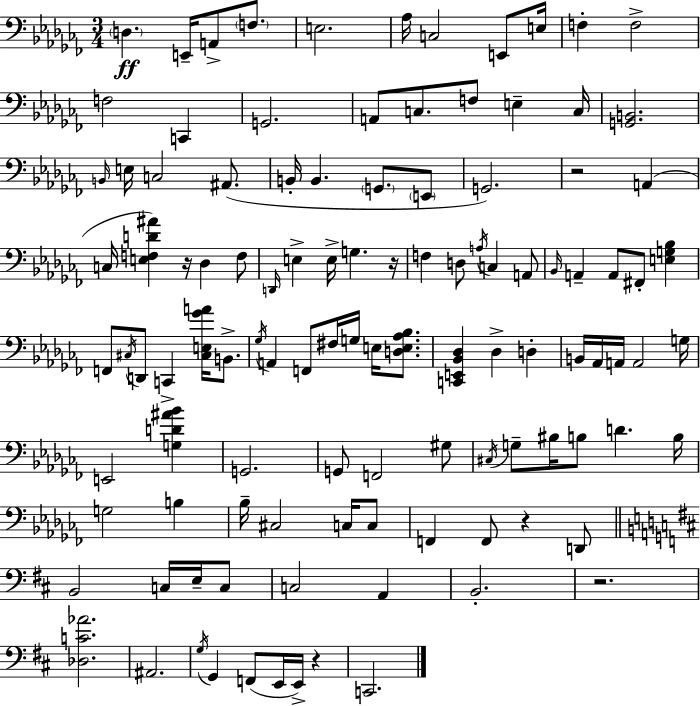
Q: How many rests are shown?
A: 6